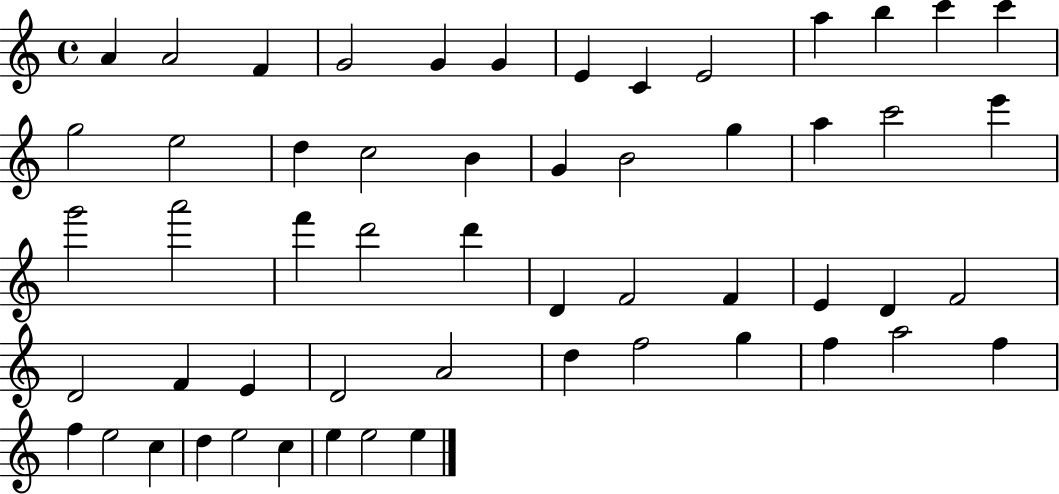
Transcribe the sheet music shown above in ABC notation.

X:1
T:
M:C
L:1/8
K:C
A2 A4 F2 | G4 G2 G2 | E2 C2 E4 | a2 b2 c'2 c'2 |
g4 e4 | d2 c4 B2 | G2 B4 g2 | a2 c'4 e'2 |
g'4 a'4 | f'2 d'4 d'2 | D2 F4 F2 | E2 D2 F4 |
D4 F2 E2 | D4 A4 | d2 f4 g2 | f2 a4 f2 |
f2 e4 c2 | d2 e4 c2 | e2 e4 e2 |]